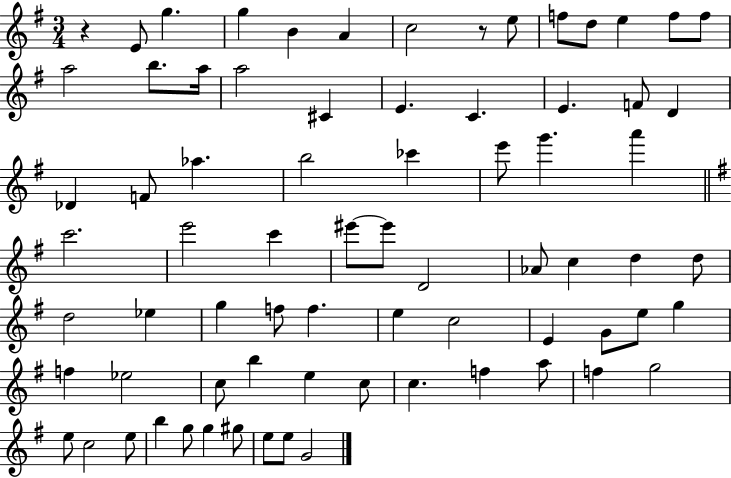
R/q E4/e G5/q. G5/q B4/q A4/q C5/h R/e E5/e F5/e D5/e E5/q F5/e F5/e A5/h B5/e. A5/s A5/h C#4/q E4/q. C4/q. E4/q. F4/e D4/q Db4/q F4/e Ab5/q. B5/h Cb6/q E6/e G6/q. A6/q C6/h. E6/h C6/q E#6/e E#6/e D4/h Ab4/e C5/q D5/q D5/e D5/h Eb5/q G5/q F5/e F5/q. E5/q C5/h E4/q G4/e E5/e G5/q F5/q Eb5/h C5/e B5/q E5/q C5/e C5/q. F5/q A5/e F5/q G5/h E5/e C5/h E5/e B5/q G5/e G5/q G#5/e E5/e E5/e G4/h